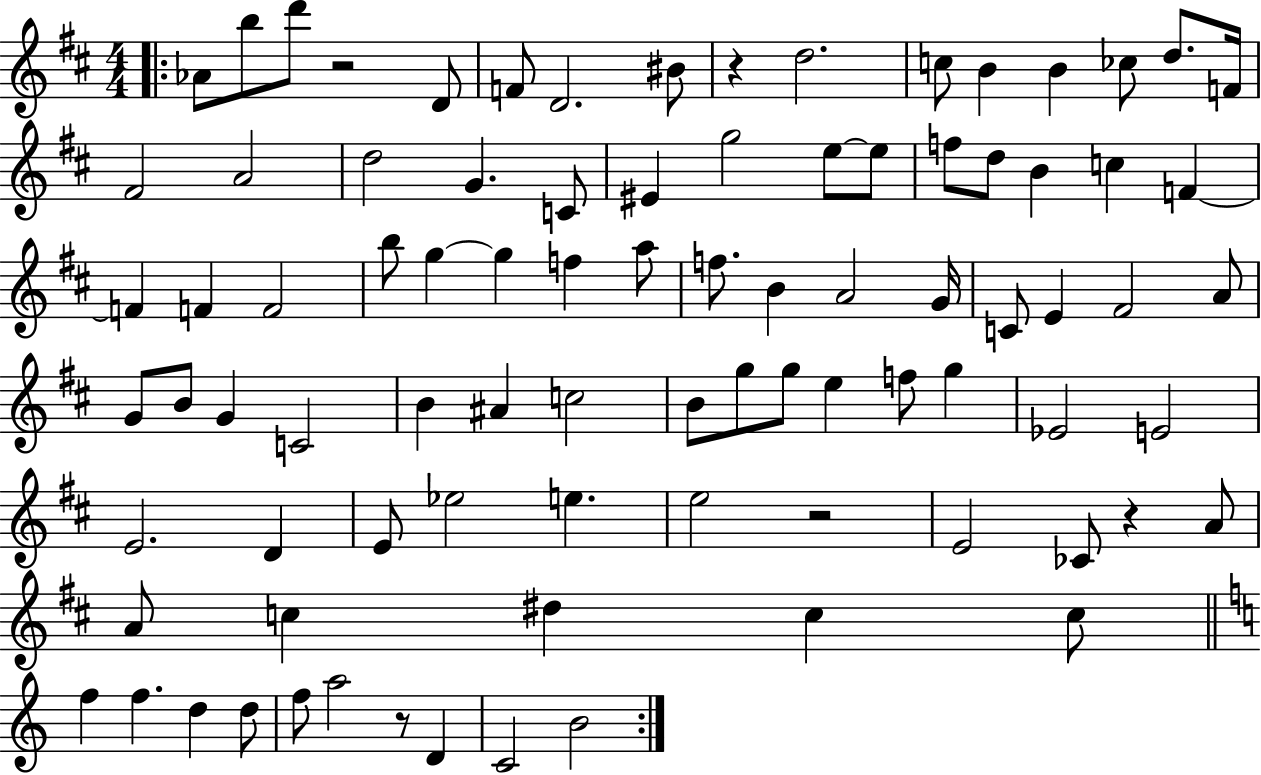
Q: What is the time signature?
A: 4/4